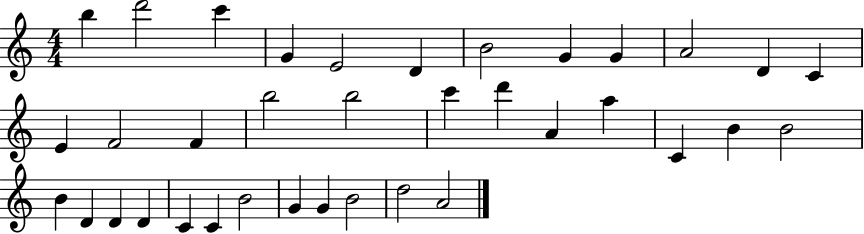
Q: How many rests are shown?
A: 0